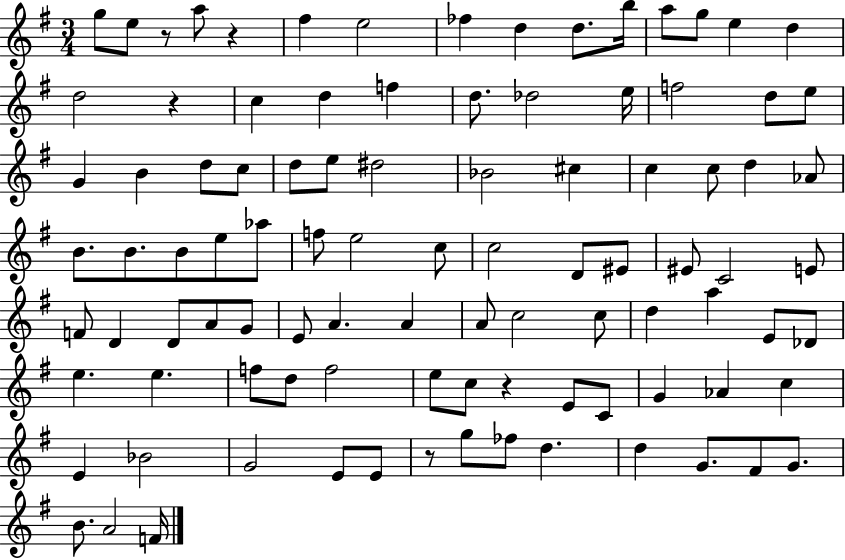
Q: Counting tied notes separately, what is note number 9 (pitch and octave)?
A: B5